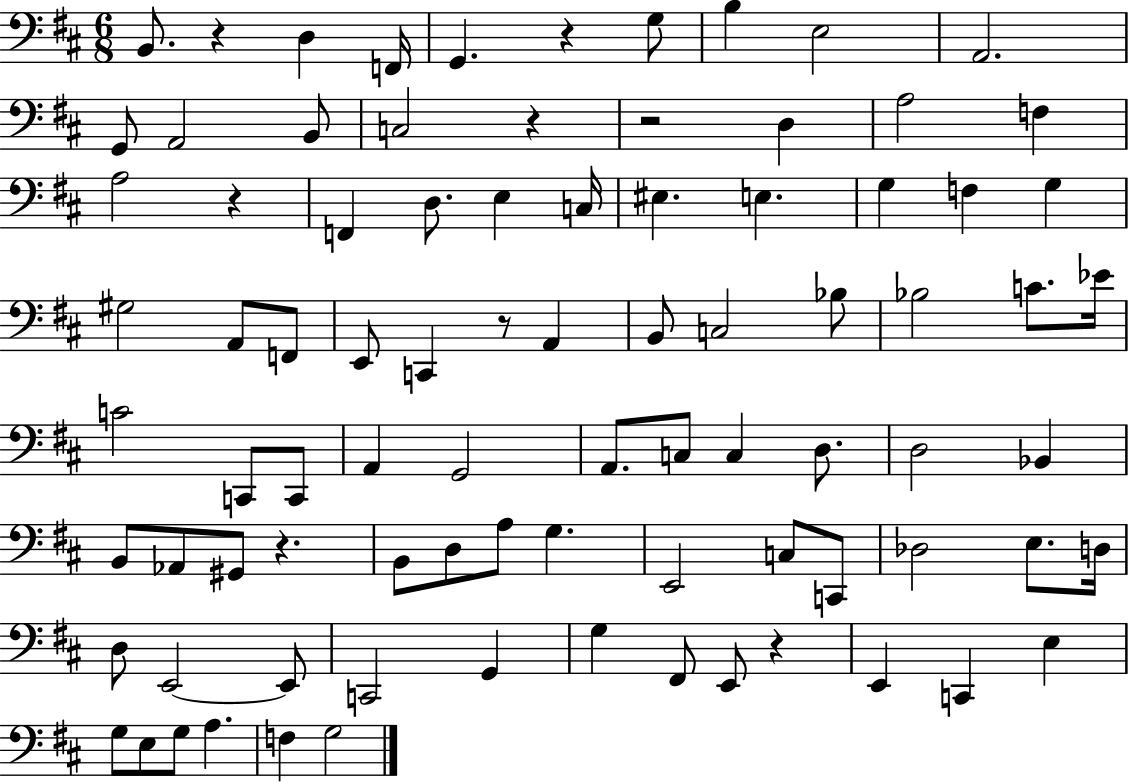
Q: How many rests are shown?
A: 8